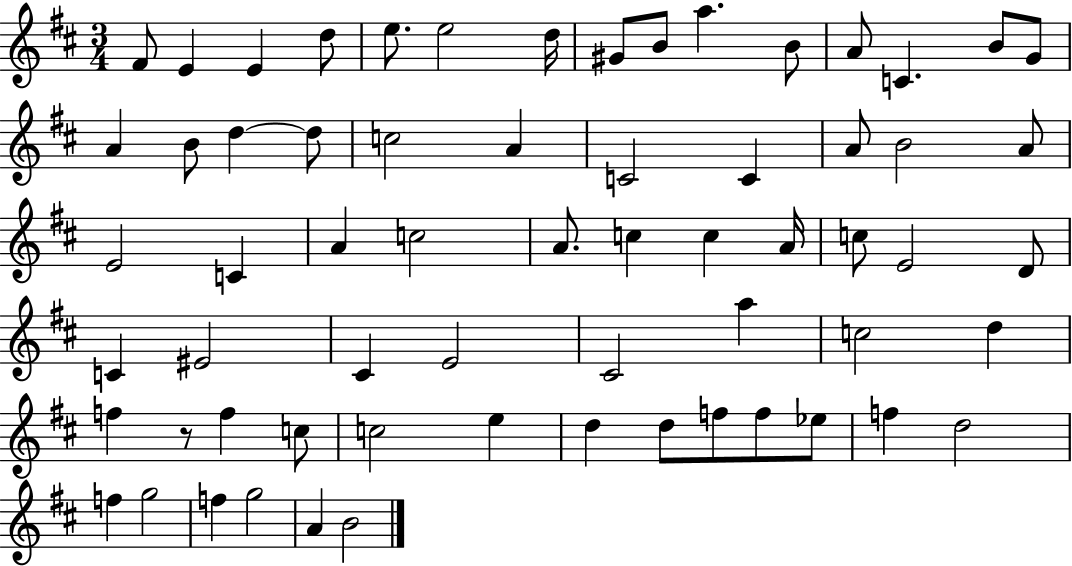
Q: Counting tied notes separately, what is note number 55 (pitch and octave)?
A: Eb5